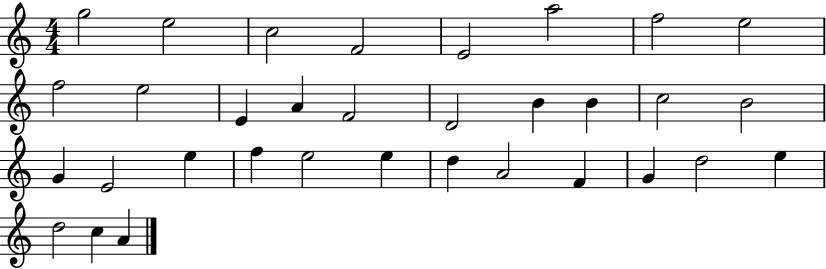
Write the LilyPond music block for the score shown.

{
  \clef treble
  \numericTimeSignature
  \time 4/4
  \key c \major
  g''2 e''2 | c''2 f'2 | e'2 a''2 | f''2 e''2 | \break f''2 e''2 | e'4 a'4 f'2 | d'2 b'4 b'4 | c''2 b'2 | \break g'4 e'2 e''4 | f''4 e''2 e''4 | d''4 a'2 f'4 | g'4 d''2 e''4 | \break d''2 c''4 a'4 | \bar "|."
}